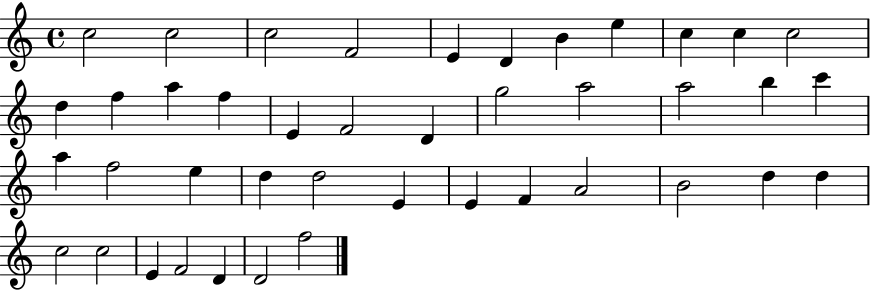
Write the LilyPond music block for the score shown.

{
  \clef treble
  \time 4/4
  \defaultTimeSignature
  \key c \major
  c''2 c''2 | c''2 f'2 | e'4 d'4 b'4 e''4 | c''4 c''4 c''2 | \break d''4 f''4 a''4 f''4 | e'4 f'2 d'4 | g''2 a''2 | a''2 b''4 c'''4 | \break a''4 f''2 e''4 | d''4 d''2 e'4 | e'4 f'4 a'2 | b'2 d''4 d''4 | \break c''2 c''2 | e'4 f'2 d'4 | d'2 f''2 | \bar "|."
}